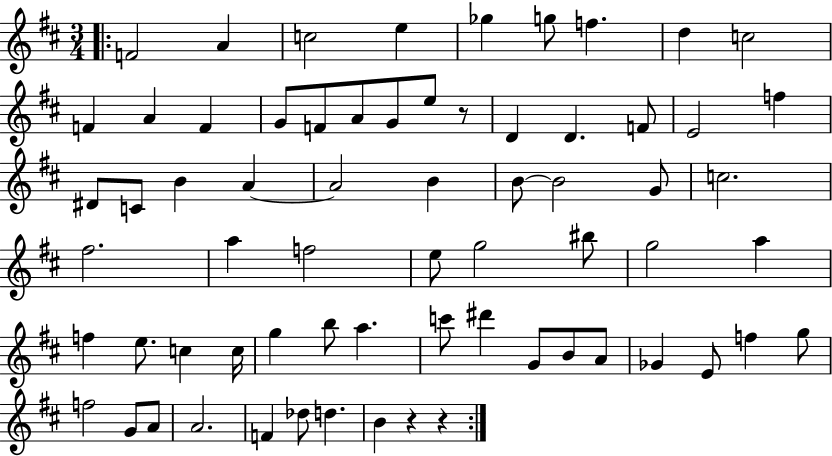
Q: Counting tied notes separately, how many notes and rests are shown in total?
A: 67